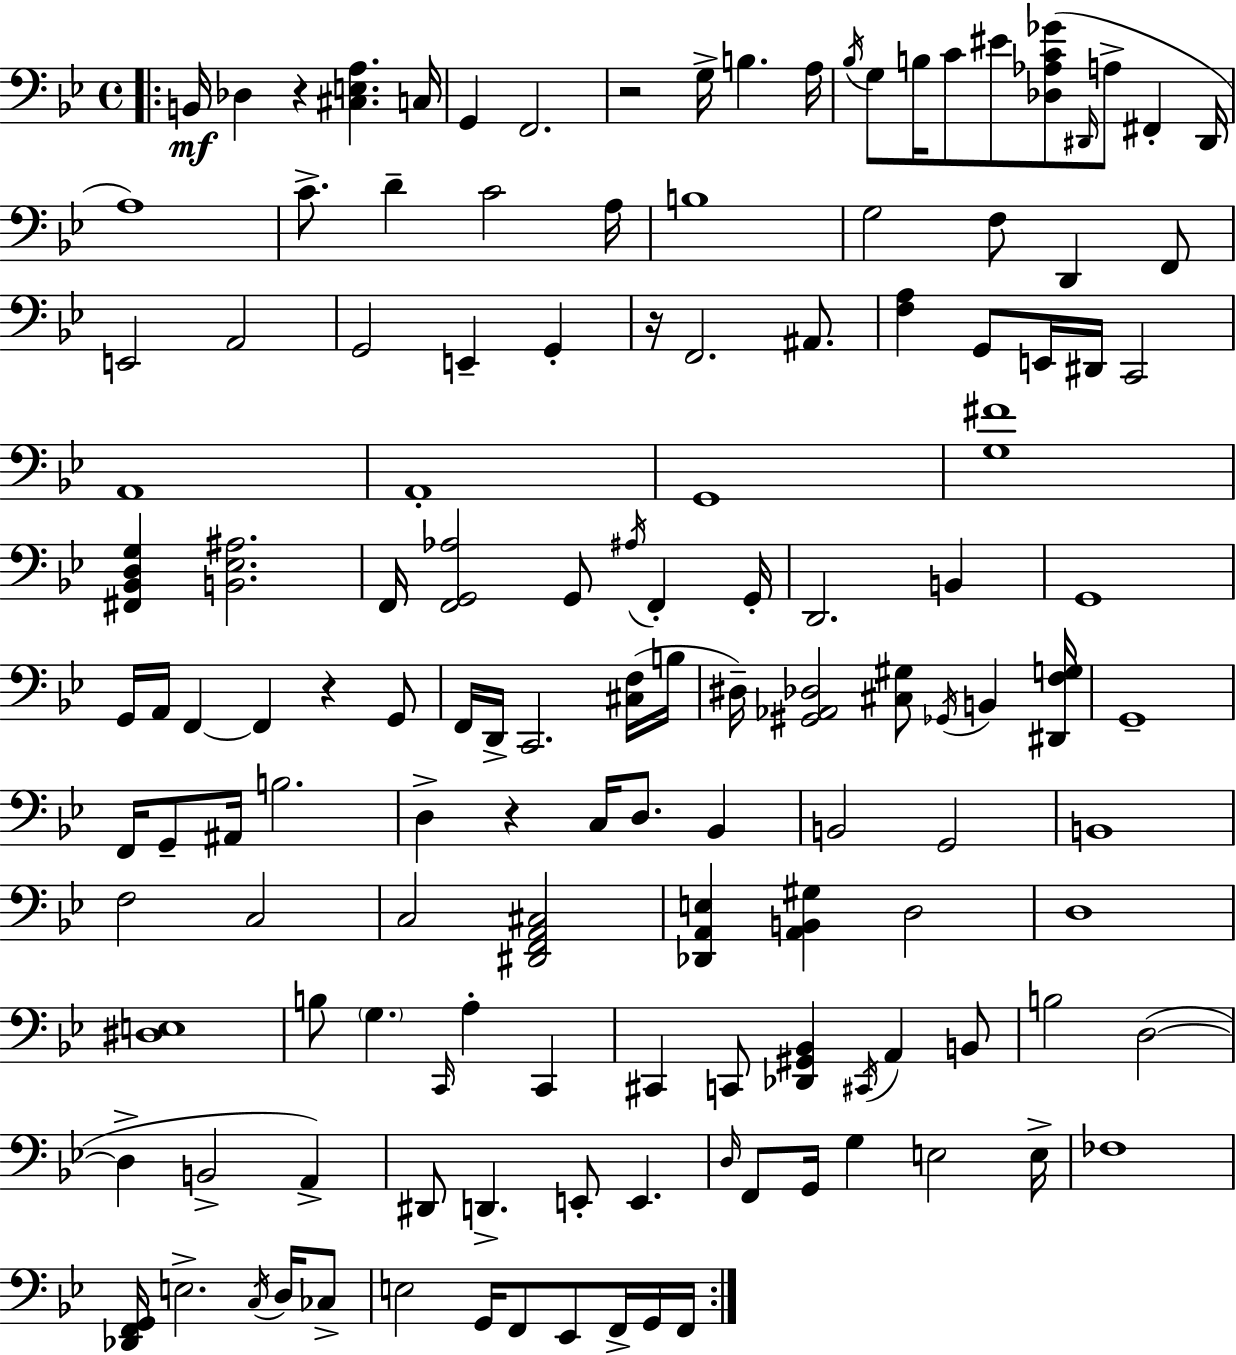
B2/s Db3/q R/q [C#3,E3,A3]/q. C3/s G2/q F2/h. R/h G3/s B3/q. A3/s {Bb3/s} G3/e B3/s C4/e E#4/e [Db3,Ab3,C4,Gb4]/e {D#2/s} A3/e F#2/q D#2/s A3/w C4/e. D4/q C4/h A3/s B3/w G3/h F3/e D2/q F2/e E2/h A2/h G2/h E2/q G2/q R/s F2/h. A#2/e. [F3,A3]/q G2/e E2/s D#2/s C2/h A2/w A2/w G2/w [G3,F#4]/w [F#2,Bb2,D3,G3]/q [B2,Eb3,A#3]/h. F2/s [F2,G2,Ab3]/h G2/e {A#3/s} F2/q G2/s D2/h. B2/q G2/w G2/s A2/s F2/q F2/q R/q G2/e F2/s D2/s C2/h. [C#3,F3]/s B3/s D#3/s [G#2,Ab2,Db3]/h [C#3,G#3]/e {Gb2/s} B2/q [D#2,F3,G3]/s G2/w F2/s G2/e A#2/s B3/h. D3/q R/q C3/s D3/e. Bb2/q B2/h G2/h B2/w F3/h C3/h C3/h [D#2,F2,A2,C#3]/h [Db2,A2,E3]/q [A2,B2,G#3]/q D3/h D3/w [D#3,E3]/w B3/e G3/q. {C2/s} A3/q C2/q C#2/q C2/e [Db2,G#2,Bb2]/q {C#2/s} A2/q B2/e B3/h D3/h D3/q B2/h A2/q D#2/e D2/q. E2/e E2/q. {D3/s} F2/e G2/s G3/q E3/h E3/s Fb3/w [Db2,F2,G2]/s E3/h. {C3/s} D3/s Cb3/e E3/h G2/s F2/e Eb2/e F2/s G2/s F2/s